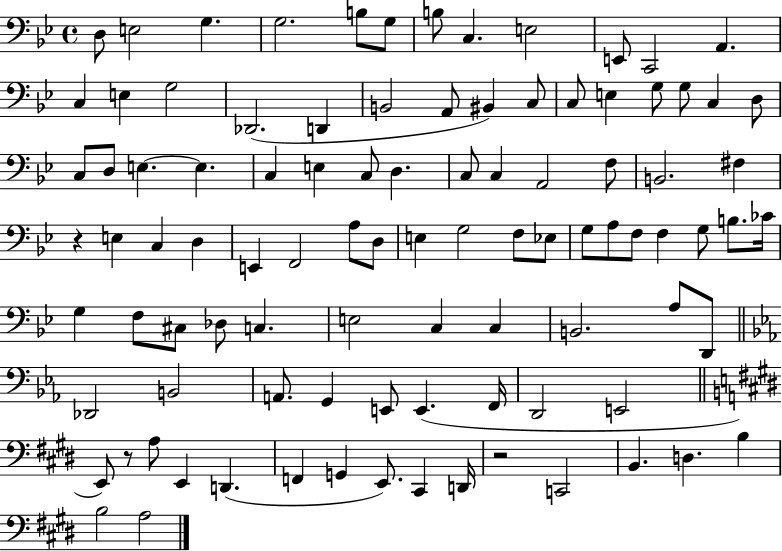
{
  \clef bass
  \time 4/4
  \defaultTimeSignature
  \key bes \major
  d8 e2 g4. | g2. b8 g8 | b8 c4. e2 | e,8 c,2 a,4. | \break c4 e4 g2 | des,2.( d,4 | b,2 a,8 bis,4) c8 | c8 e4 g8 g8 c4 d8 | \break c8 d8 e4.~ e4. | c4 e4 c8 d4. | c8 c4 a,2 f8 | b,2. fis4 | \break r4 e4 c4 d4 | e,4 f,2 a8 d8 | e4 g2 f8 ees8 | g8 a8 f8 f4 g8 b8. ces'16 | \break g4 f8 cis8 des8 c4. | e2 c4 c4 | b,2. a8 d,8 | \bar "||" \break \key c \minor des,2 b,2 | a,8. g,4 e,8 e,4.( f,16 | d,2 e,2 | \bar "||" \break \key e \major e,8) r8 a8 e,4 d,4.( | f,4 g,4 e,8.) cis,4 d,16 | r2 c,2 | b,4. d4. b4 | \break b2 a2 | \bar "|."
}